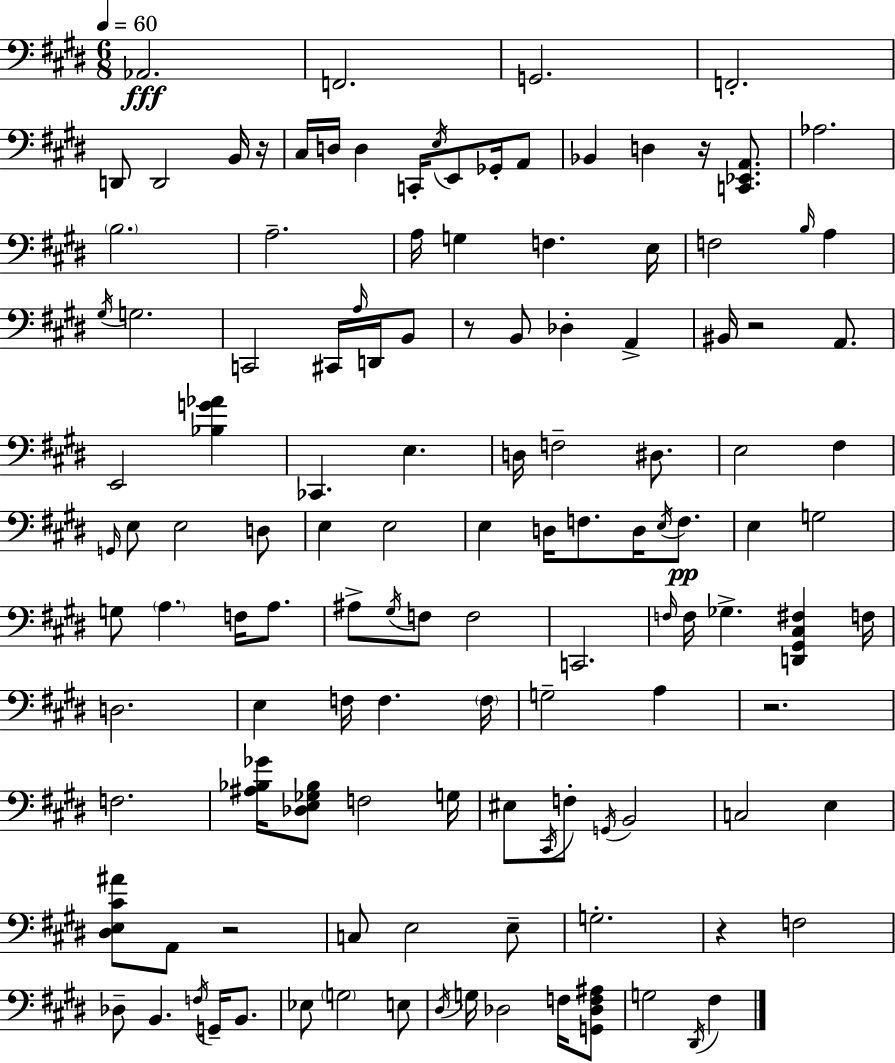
X:1
T:
M:6/8
L:1/8
Q:1/4=60
K:E clef=bass
!fff!_A,,6 | =F,,6 | =G,,6 | .=F,,6 |
=D,, =D,,4 B,,/2 z/2 | C,/2 =D,/2 =D,2 .=C,,/2 {/E,/2} E,, ._G,,/2 A,, | _B,,2 =D,2 z/2 [=C,,_E,,A,,]3/2 | _A,6 |
B,6 | !tenuto!A,6 | A,/2 =G,2 =F,3 E,/2 | =F,4 {B,/2} A,2 |
{/G,/2} =G,6 | =C,,4 ^C,,/2 {A,/2} =D,,/2 B,, | z B,, ._D,2 !accent!A,,2 | ^B,,/2 z4 A,,3/2 |
E,,4 [_B,=G_A]2 | _C,,3 E,3 | =D,/2 !tenuto!=F,4 ^D,3/2 | E,4 F,2 |
{=G,,/2} E, E,4 =D, | E,2 E,4 | E,2 =D,/2 =F,3/2 =D,/2 {/E,/2} !pp!=F,3/2 | E,2 =G,4 |
=G, A,3 =F,/2 A,3/2 | !accent!^A, {/G,/2} =F, =F,4 | =C,,6 | {=F,/2} =F,/2 !accent!_G,3 [=D,,^G,,C,^F,]2 =F,/2 |
=D,6 | E,2 =F,/2 =F,3 =F,/2 | !tenuto!=G,4 A,2 | z6 |
=F,6 | [^A,_B,_G]/2 [_D,E,_G,_B,] =F,4 =G,/2 | ^E, {/C,,/2} .=F, {/=G,,/2} B,,4 | =C,4 E,2 |
[D,E,C^A] =A,, z4 | =C, E,4 !tenuto!E, | .=G,6 | z2 =F,4 |
!tenuto!_D, B,,3 {/=F,/2} !tenuto!=G,,/2 B,,3/2 | _E, =G,4 =E, | {/D,/2} =G,/2 _D,4 =F,/2 [=G,,_D,=F,^A,] | =G,4 {/D,,/2} F,2 |]